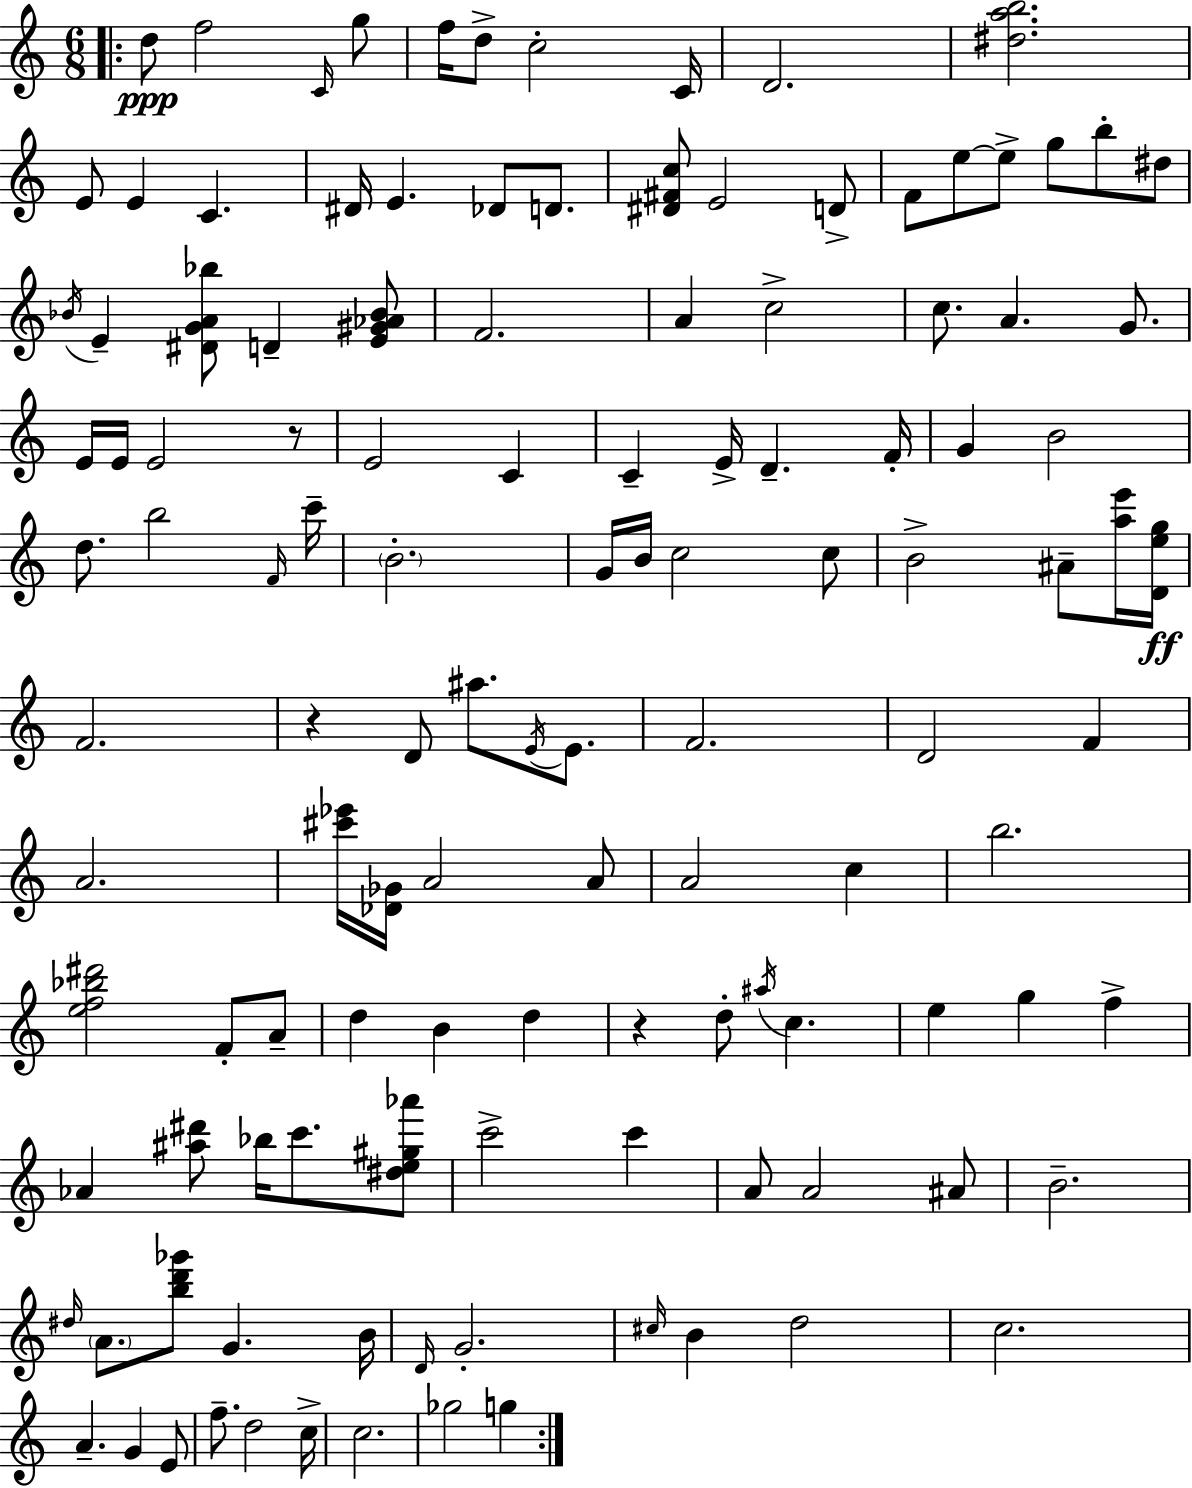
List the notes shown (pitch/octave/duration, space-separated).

D5/e F5/h {C4/s} G5/e F5/s D5/e C5/h C4/s D4/h. [D#5,A5,B5]/h. E4/e E4/q C4/q. D#4/s E4/q. Db4/e D4/e. [D#4,F#4,C5]/e E4/h D4/e F4/e E5/e E5/e G5/e B5/e D#5/e {Bb4/s} E4/q [D#4,G4,A4,Bb5]/e D4/q [E4,G#4,Ab4,Bb4]/e F4/h. A4/q C5/h C5/e. A4/q. G4/e. E4/s E4/s E4/h R/e E4/h C4/q C4/q E4/s D4/q. F4/s G4/q B4/h D5/e. B5/h {F4/s} C6/s B4/h. G4/s B4/s C5/h C5/e B4/h A#4/e [A5,E6]/s [D4,E5,G5]/s F4/h. R/q D4/e A#5/e. {E4/s} E4/e. F4/h. D4/h F4/q A4/h. [C#6,Eb6]/s [Db4,Gb4]/s A4/h A4/e A4/h C5/q B5/h. [E5,F5,Bb5,D#6]/h F4/e A4/e D5/q B4/q D5/q R/q D5/e {A#5/s} C5/q. E5/q G5/q F5/q Ab4/q [A#5,D#6]/e Bb5/s C6/e. [D#5,E5,G#5,Ab6]/e C6/h C6/q A4/e A4/h A#4/e B4/h. {D#5/s} A4/e. [B5,D6,Gb6]/e G4/q. B4/s {D4/s} G4/h. {C#5/s} B4/q D5/h C5/h. A4/q. G4/q E4/e F5/e. D5/h C5/s C5/h. Gb5/h G5/q